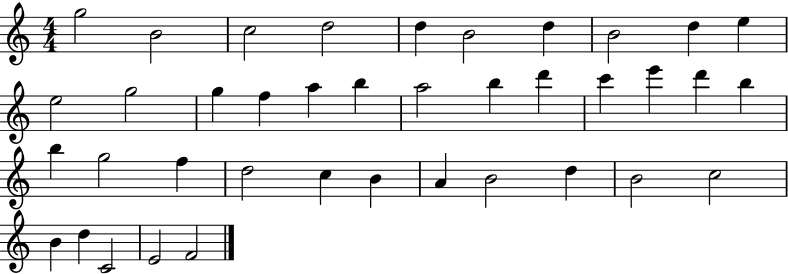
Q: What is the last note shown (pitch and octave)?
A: F4